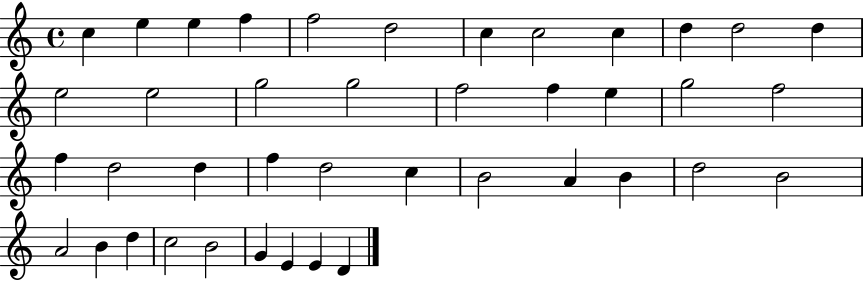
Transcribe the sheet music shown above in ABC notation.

X:1
T:
M:C
L:1/8
K:C
c2 e2 e2 f2 | f4 d4 | c2 c4 c2 | d2 d4 d2 |
e4 e4 | g4 g4 | f4 f2 e2 | g4 f4 |
f2 d4 d2 | f2 d4 c2 | B4 A2 B2 | d4 B4 |
A4 B2 d2 | c4 B4 | G2 E2 E2 D2 |]